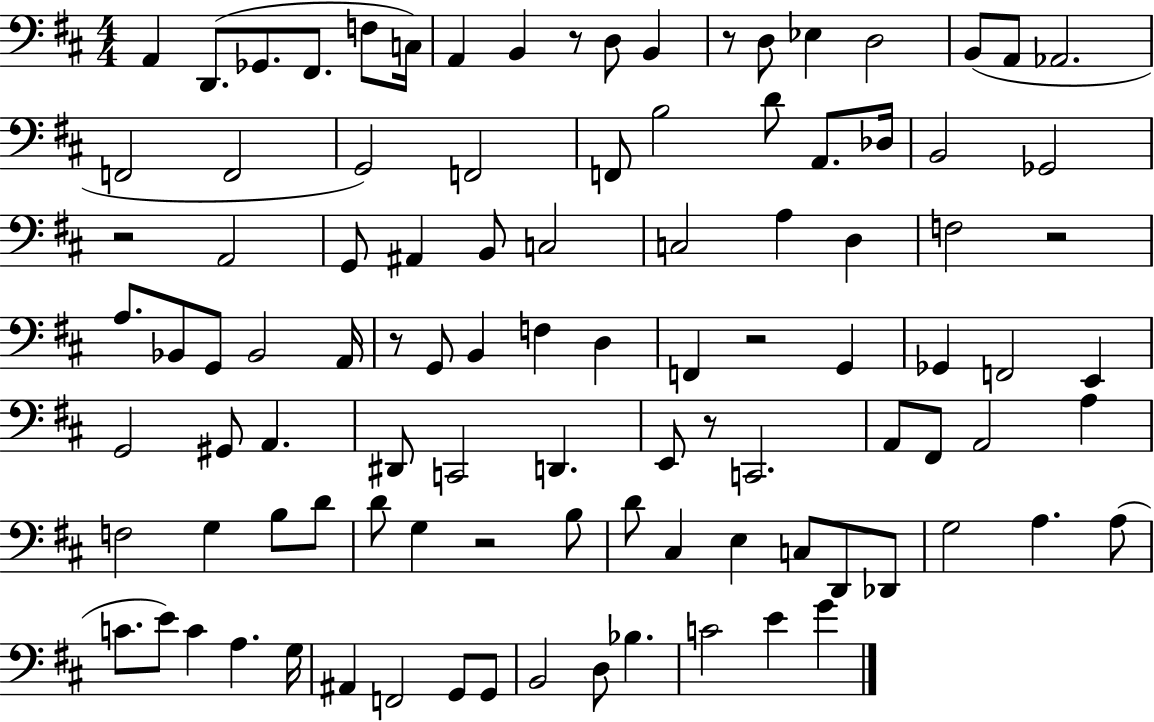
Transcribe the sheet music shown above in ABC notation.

X:1
T:
M:4/4
L:1/8
K:D clef=bass
A,,2 (D,,3/2 _G,,3/2 F,,3/2 =F, =C,/2) | A,,2 B,,2 z D, B,,2 | z D, _E,2 D,4 | (B,, A,, _A,,6 |
=F,,4 =F,,4 | G,,4) =F,,4 | =F,, B,4 D A,,3/2 _D,/2 | B,,4 _G,,4 |
z4 A,,4 | G,, ^A,,2 B,, =C,4 | =C,4 A,2 D,2 | =F,4 z4 |
A,3/2 _B,, G,, _B,,4 A,,/2 | z G,, B,,2 =F,2 D,2 | =F,,2 z4 G,,2 | _G,,2 =F,,4 E,,2 |
G,,4 ^G,, A,,3 | ^D,, =C,,4 =D,,3 | E,, z =C,,6 | A,, F,, A,,4 A,2 |
=F,4 G,2 B, D | D G,2 z4 B, | D C,2 E,2 =C, D,, _D,, | G,4 A,3 (A, |
=C3/2 E) =C2 A,3 G,/2 | ^A,,2 =F,,4 G,, G,, | B,,4 D, _B,3 | =C4 E2 G2 |]